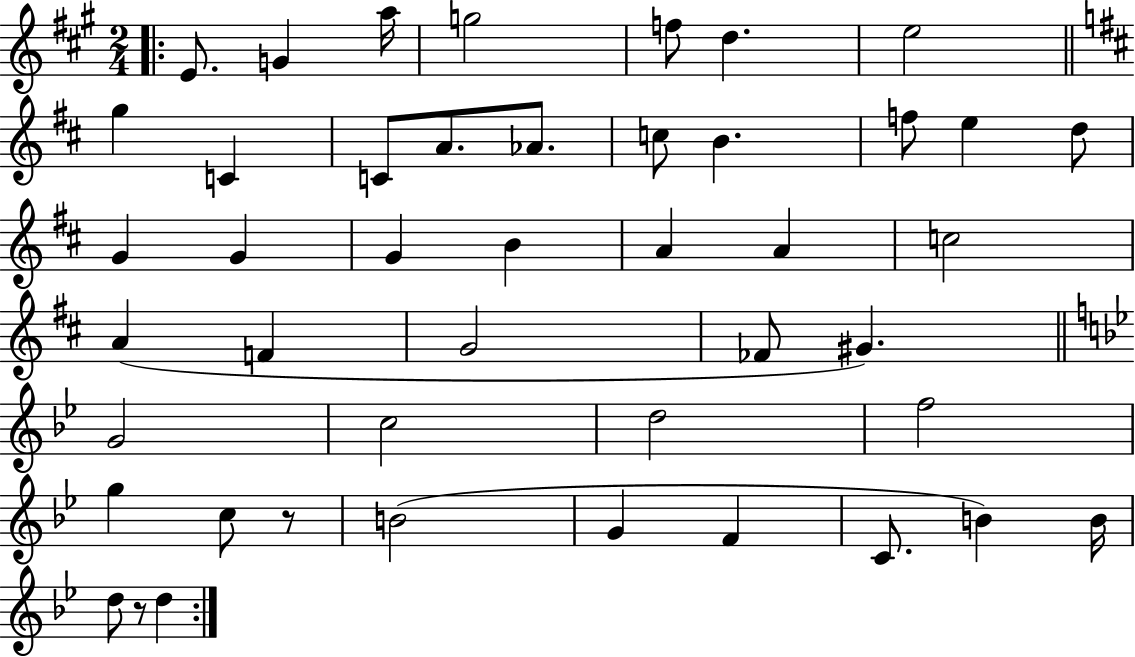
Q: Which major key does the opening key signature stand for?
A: A major